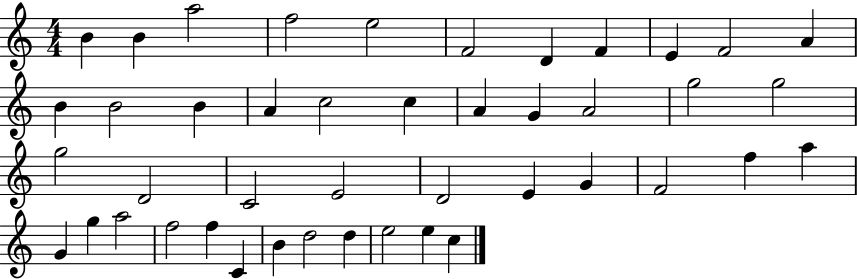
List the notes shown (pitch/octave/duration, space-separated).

B4/q B4/q A5/h F5/h E5/h F4/h D4/q F4/q E4/q F4/h A4/q B4/q B4/h B4/q A4/q C5/h C5/q A4/q G4/q A4/h G5/h G5/h G5/h D4/h C4/h E4/h D4/h E4/q G4/q F4/h F5/q A5/q G4/q G5/q A5/h F5/h F5/q C4/q B4/q D5/h D5/q E5/h E5/q C5/q